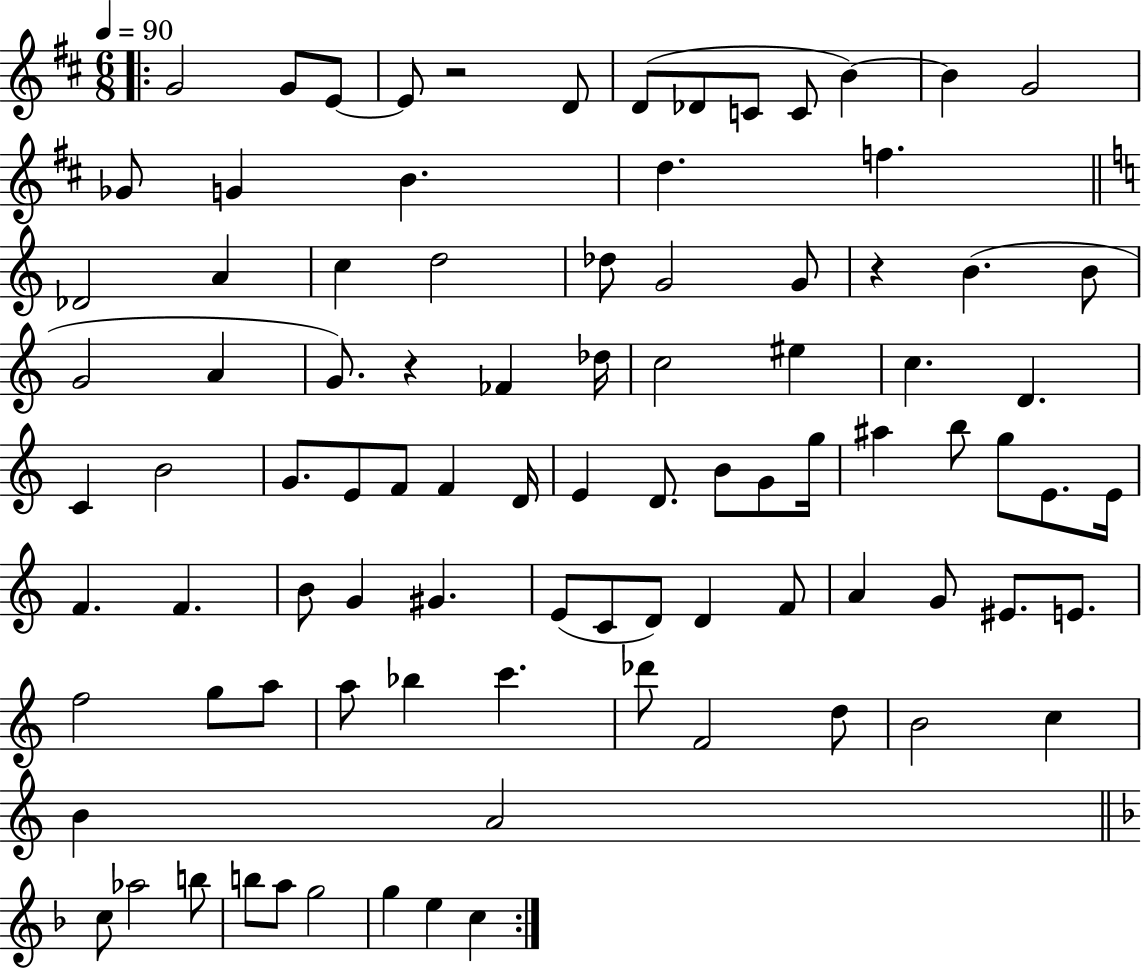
{
  \clef treble
  \numericTimeSignature
  \time 6/8
  \key d \major
  \tempo 4 = 90
  \repeat volta 2 { \bar ".|:" g'2 g'8 e'8~ | e'8 r2 d'8 | d'8( des'8 c'8 c'8 b'4~) | b'4 g'2 | \break ges'8 g'4 b'4. | d''4. f''4. | \bar "||" \break \key c \major des'2 a'4 | c''4 d''2 | des''8 g'2 g'8 | r4 b'4.( b'8 | \break g'2 a'4 | g'8.) r4 fes'4 des''16 | c''2 eis''4 | c''4. d'4. | \break c'4 b'2 | g'8. e'8 f'8 f'4 d'16 | e'4 d'8. b'8 g'8 g''16 | ais''4 b''8 g''8 e'8. e'16 | \break f'4. f'4. | b'8 g'4 gis'4. | e'8( c'8 d'8) d'4 f'8 | a'4 g'8 eis'8. e'8. | \break f''2 g''8 a''8 | a''8 bes''4 c'''4. | des'''8 f'2 d''8 | b'2 c''4 | \break b'4 a'2 | \bar "||" \break \key f \major c''8 aes''2 b''8 | b''8 a''8 g''2 | g''4 e''4 c''4 | }
}